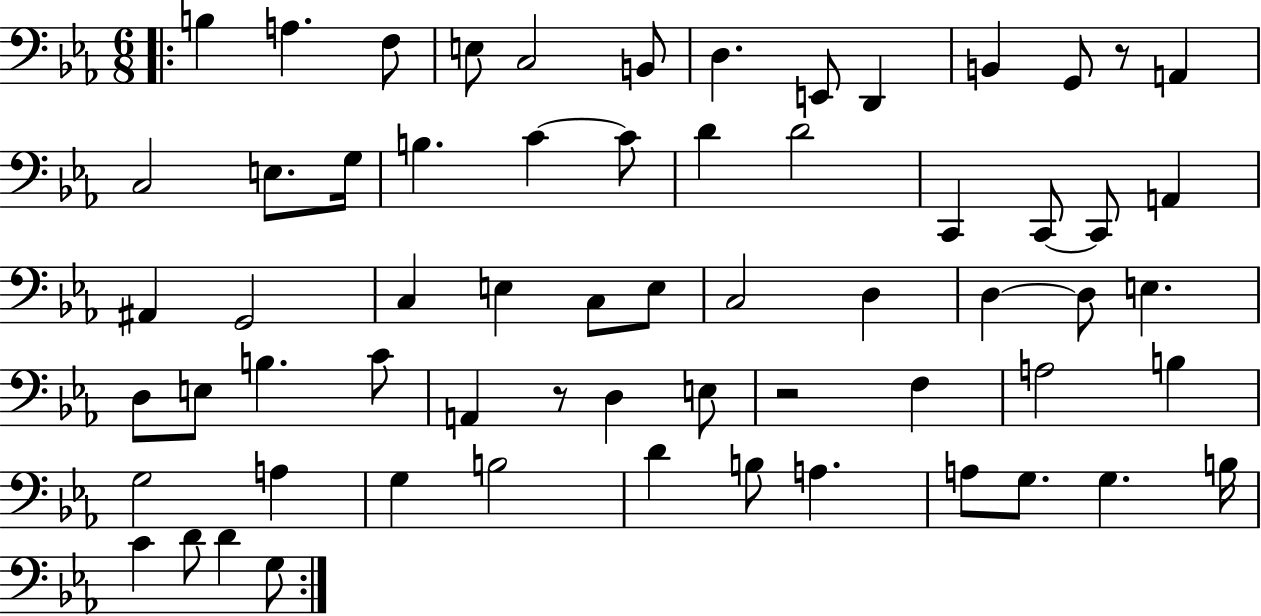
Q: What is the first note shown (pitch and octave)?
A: B3